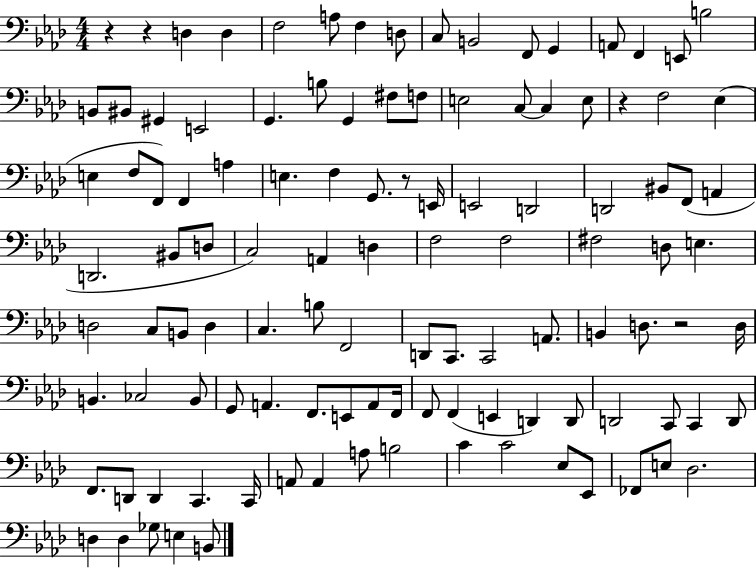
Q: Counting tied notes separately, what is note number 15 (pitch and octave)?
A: B2